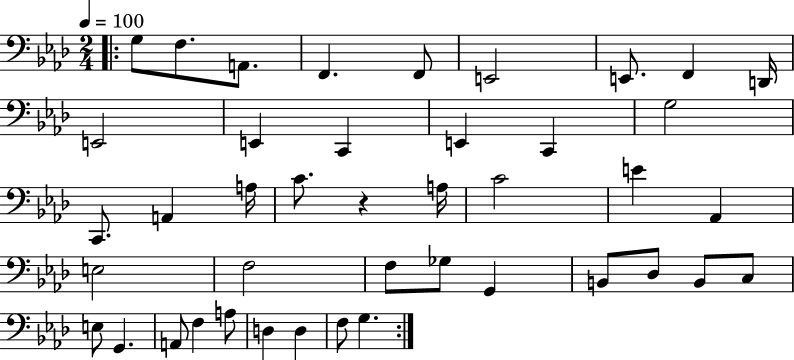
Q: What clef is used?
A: bass